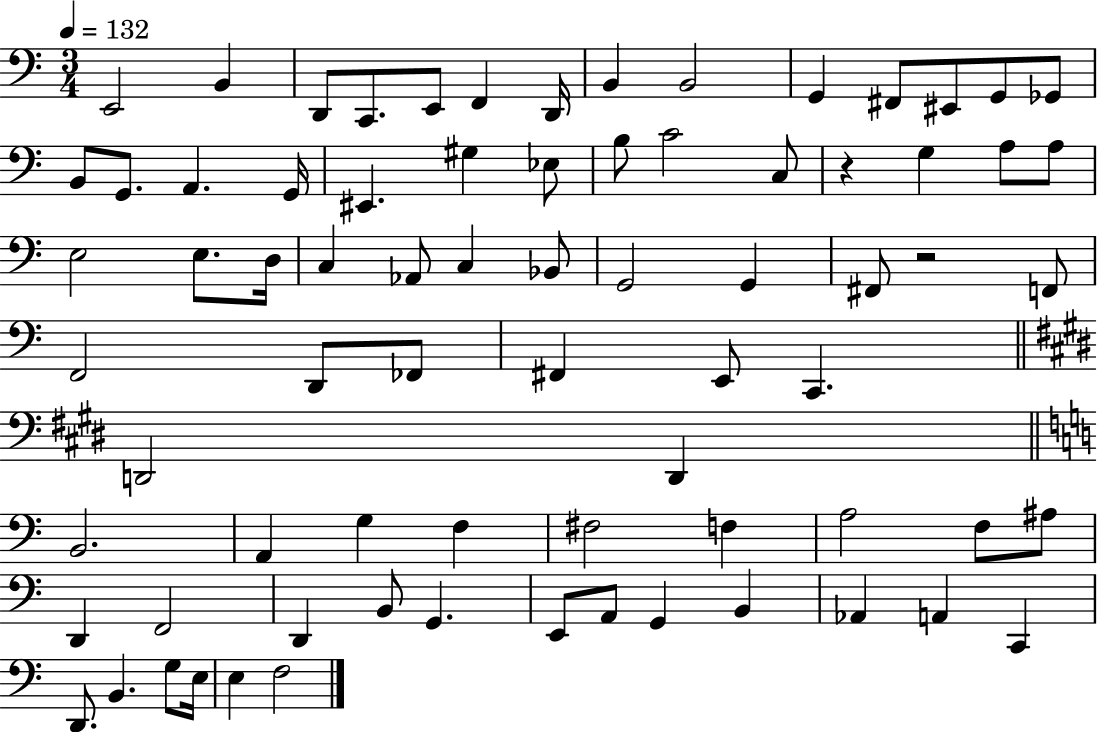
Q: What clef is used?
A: bass